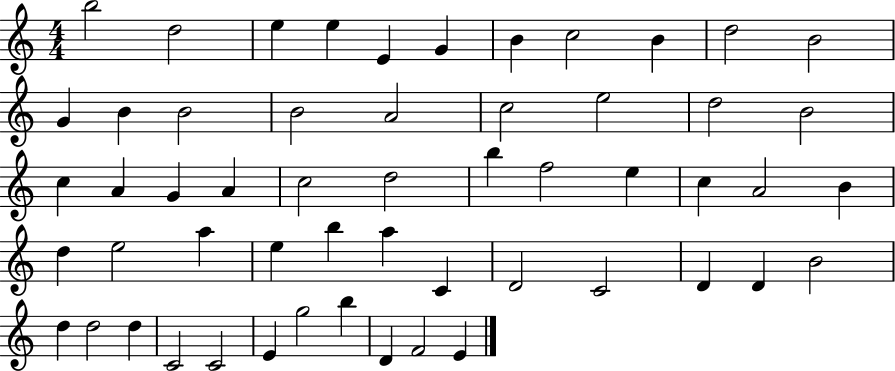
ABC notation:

X:1
T:
M:4/4
L:1/8
K:C
b4 d4 | e2 e2 E2 G2 | B2 c4 B2 | d4 B4 |
G2 B2 B4 | B4 A4 | c4 e4 | d4 B4 |
c2 A2 G2 A2 | c4 d4 | b2 f4 e2 | c2 A4 B2 |
d2 e4 a2 | e2 b2 a2 C2 | D4 C4 | D2 D2 B4 |
d2 d4 d2 | C4 C4 | E2 g4 b2 | D2 F4 E2 |]